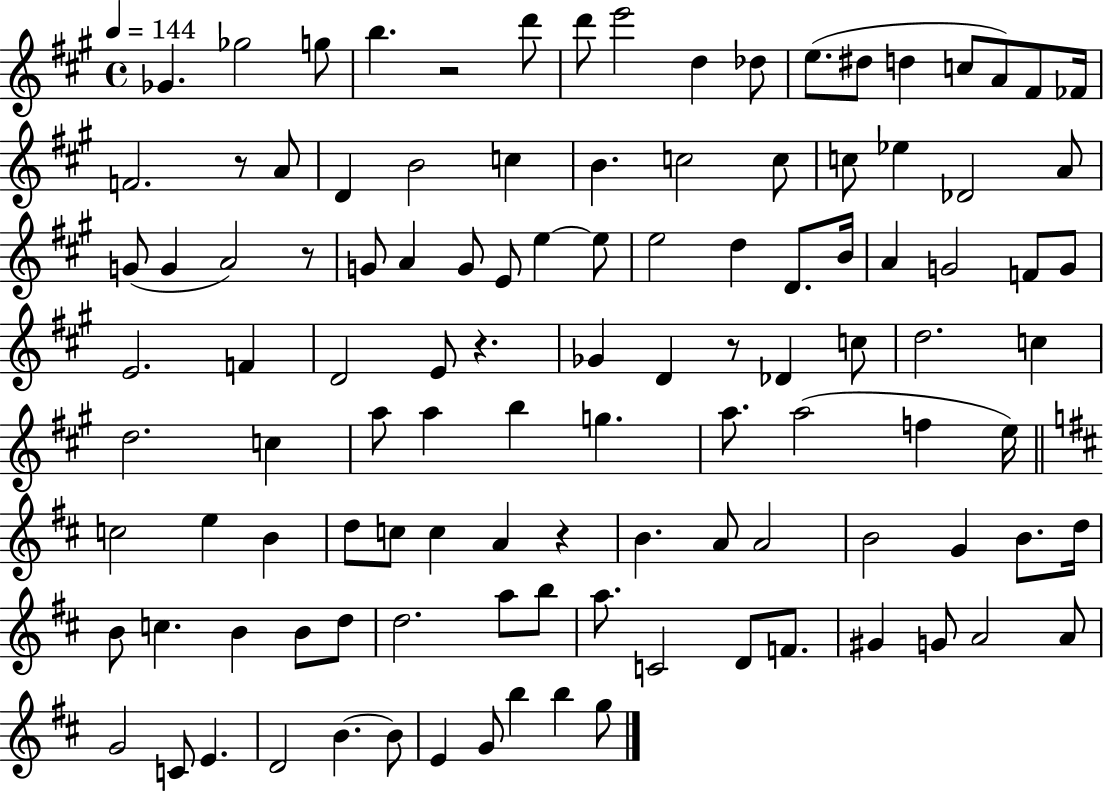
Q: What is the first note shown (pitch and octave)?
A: Gb4